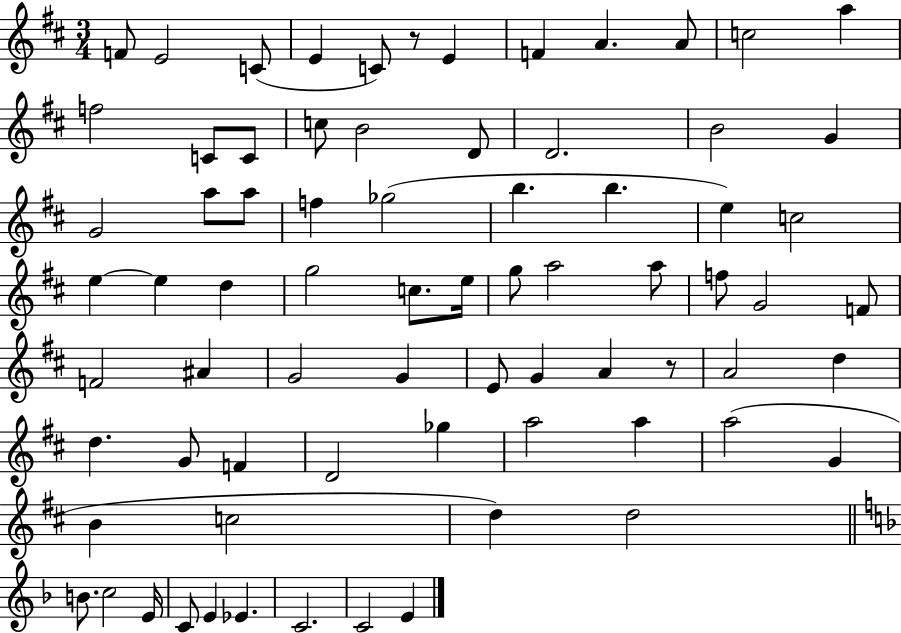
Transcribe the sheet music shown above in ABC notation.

X:1
T:
M:3/4
L:1/8
K:D
=F E4 (=C | E2 =C) z E2 | =F2 A3 A | =c4 a2 |
=f4 =C =C | =c B4 D | D6 | B4 G2 |
G4 a a | =f2 (_g4 | b3 b3 | e2) =c4 |
e2- e2 d2 | g4 =c3/2 e/2 | g a4 a | =f G4 =F |
=F4 ^A2 | G4 G2 | E G2 A2 z | A4 d2 |
d3 G =F2 | D4 _g2 | a4 a2 | (a4 G2 |
B2 =c4 | d2) d4 ||
K:F
=B3/2 c4 E/2 | C E2 _E3 | C6 | C4 E2 |]